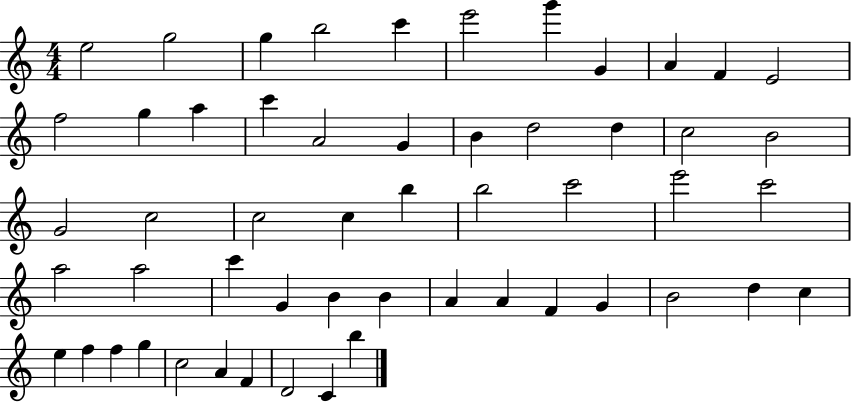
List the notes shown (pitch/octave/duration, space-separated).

E5/h G5/h G5/q B5/h C6/q E6/h G6/q G4/q A4/q F4/q E4/h F5/h G5/q A5/q C6/q A4/h G4/q B4/q D5/h D5/q C5/h B4/h G4/h C5/h C5/h C5/q B5/q B5/h C6/h E6/h C6/h A5/h A5/h C6/q G4/q B4/q B4/q A4/q A4/q F4/q G4/q B4/h D5/q C5/q E5/q F5/q F5/q G5/q C5/h A4/q F4/q D4/h C4/q B5/q